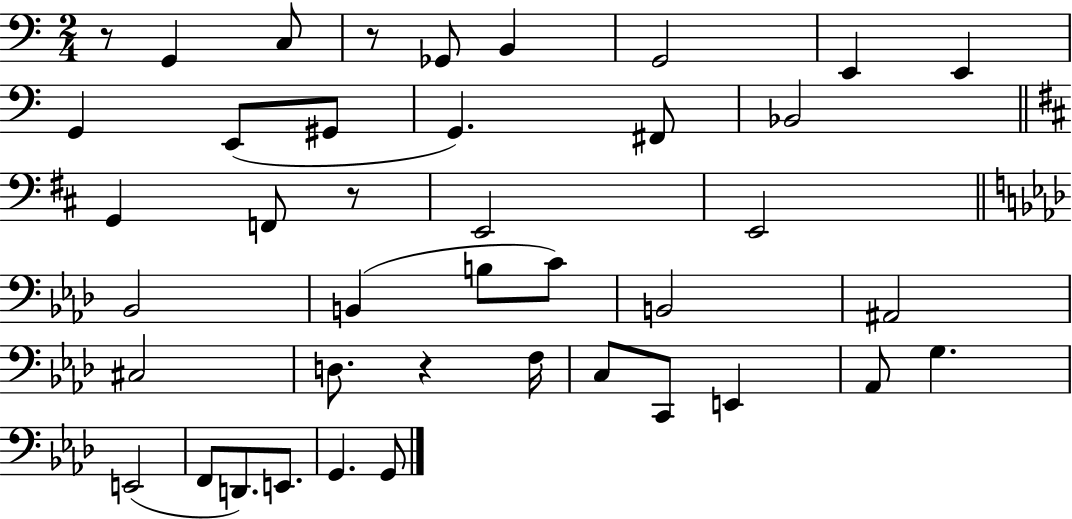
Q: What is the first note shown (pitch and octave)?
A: G2